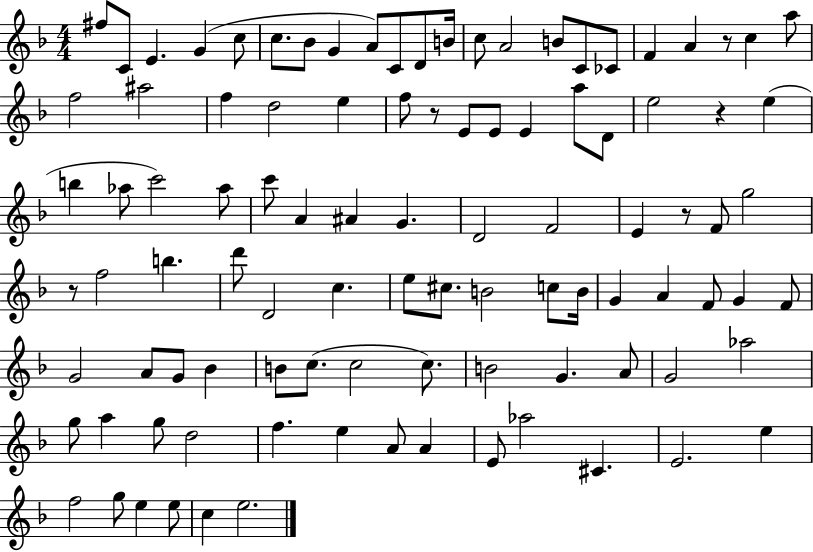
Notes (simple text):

F#5/e C4/e E4/q. G4/q C5/e C5/e. Bb4/e G4/q A4/e C4/e D4/e B4/s C5/e A4/h B4/e C4/e Cb4/e F4/q A4/q R/e C5/q A5/e F5/h A#5/h F5/q D5/h E5/q F5/e R/e E4/e E4/e E4/q A5/e D4/e E5/h R/q E5/q B5/q Ab5/e C6/h Ab5/e C6/e A4/q A#4/q G4/q. D4/h F4/h E4/q R/e F4/e G5/h R/e F5/h B5/q. D6/e D4/h C5/q. E5/e C#5/e. B4/h C5/e B4/s G4/q A4/q F4/e G4/q F4/e G4/h A4/e G4/e Bb4/q B4/e C5/e. C5/h C5/e. B4/h G4/q. A4/e G4/h Ab5/h G5/e A5/q G5/e D5/h F5/q. E5/q A4/e A4/q E4/e Ab5/h C#4/q. E4/h. E5/q F5/h G5/e E5/q E5/e C5/q E5/h.